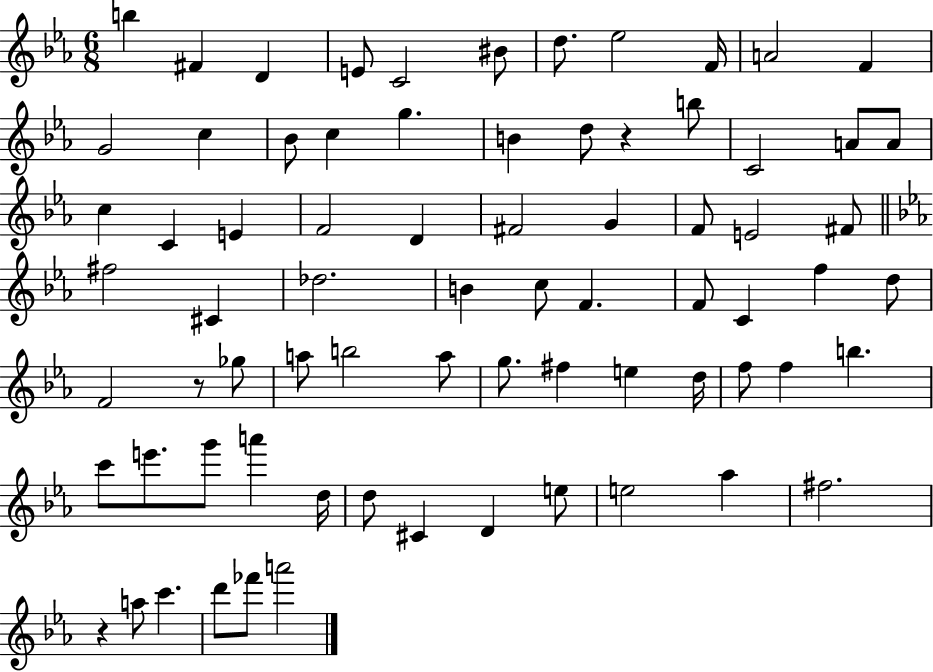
X:1
T:
M:6/8
L:1/8
K:Eb
=b2 ^F2 D2 | =E C4 ^B | d3/2 e4 F/2 | =A4 F2 |
G4 c2 | B c2 g3 | =B2 d z2 =b | C4 =A =A |
c2 C2 =E2 | F4 D2 | ^F4 G2 | F =E4 ^F ||
K:Cm
^f4 ^C2 | _d6 | =B2 c F3 | F C2 f2 d |
F4 z _g | =a =b4 =a | g3/2 ^f2 =e2 d/2 | f f2 =b3 |
c' =e'3/2 g' =a'2 d/2 | d ^C2 D2 =e | =e4 a2 | ^f6 |
z2 =a c'3 | d' _f' =a'4 |]